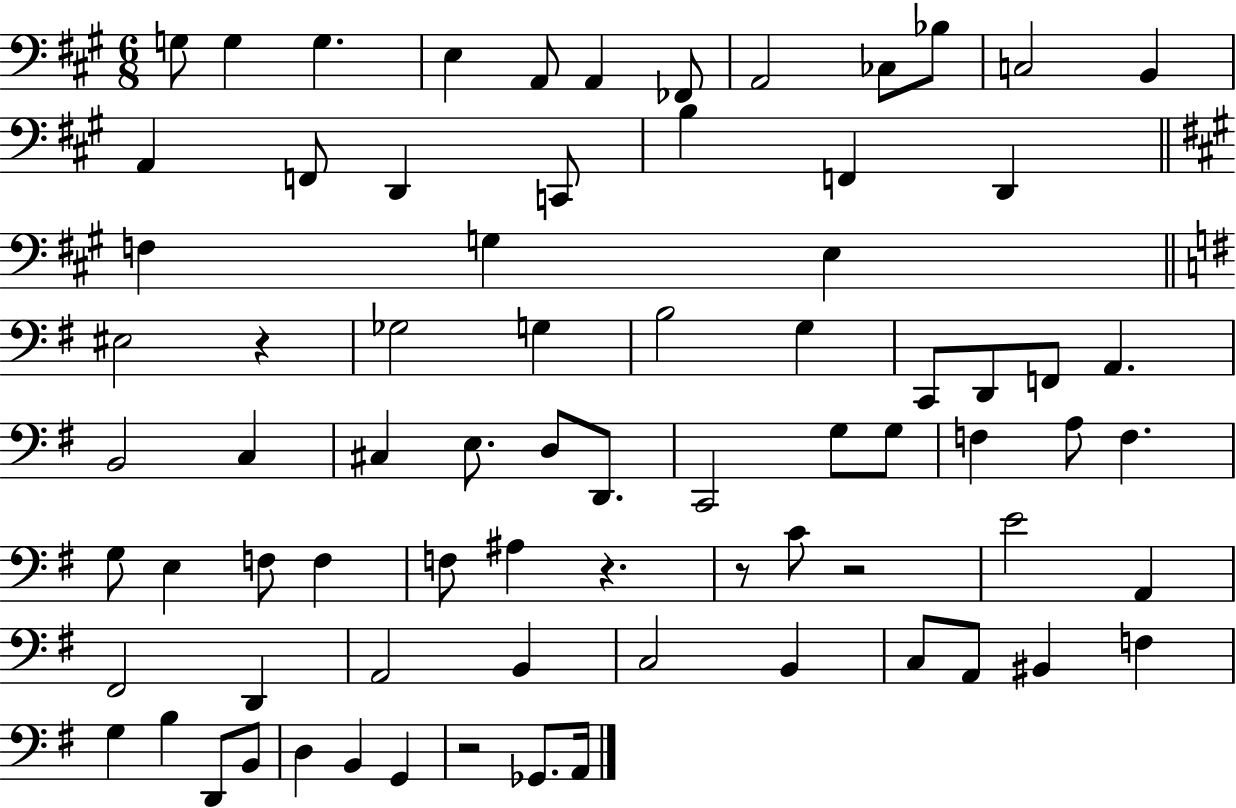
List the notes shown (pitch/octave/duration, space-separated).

G3/e G3/q G3/q. E3/q A2/e A2/q Fb2/e A2/h Cb3/e Bb3/e C3/h B2/q A2/q F2/e D2/q C2/e B3/q F2/q D2/q F3/q G3/q E3/q E#3/h R/q Gb3/h G3/q B3/h G3/q C2/e D2/e F2/e A2/q. B2/h C3/q C#3/q E3/e. D3/e D2/e. C2/h G3/e G3/e F3/q A3/e F3/q. G3/e E3/q F3/e F3/q F3/e A#3/q R/q. R/e C4/e R/h E4/h A2/q F#2/h D2/q A2/h B2/q C3/h B2/q C3/e A2/e B#2/q F3/q G3/q B3/q D2/e B2/e D3/q B2/q G2/q R/h Gb2/e. A2/s